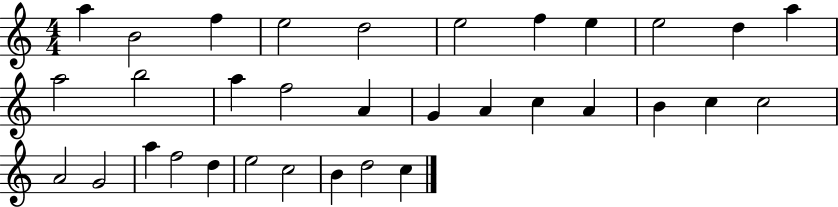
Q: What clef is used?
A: treble